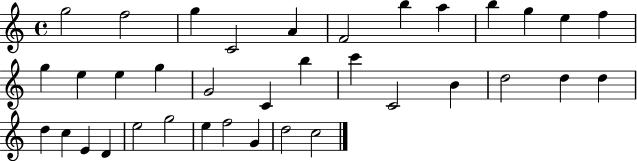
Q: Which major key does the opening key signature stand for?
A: C major